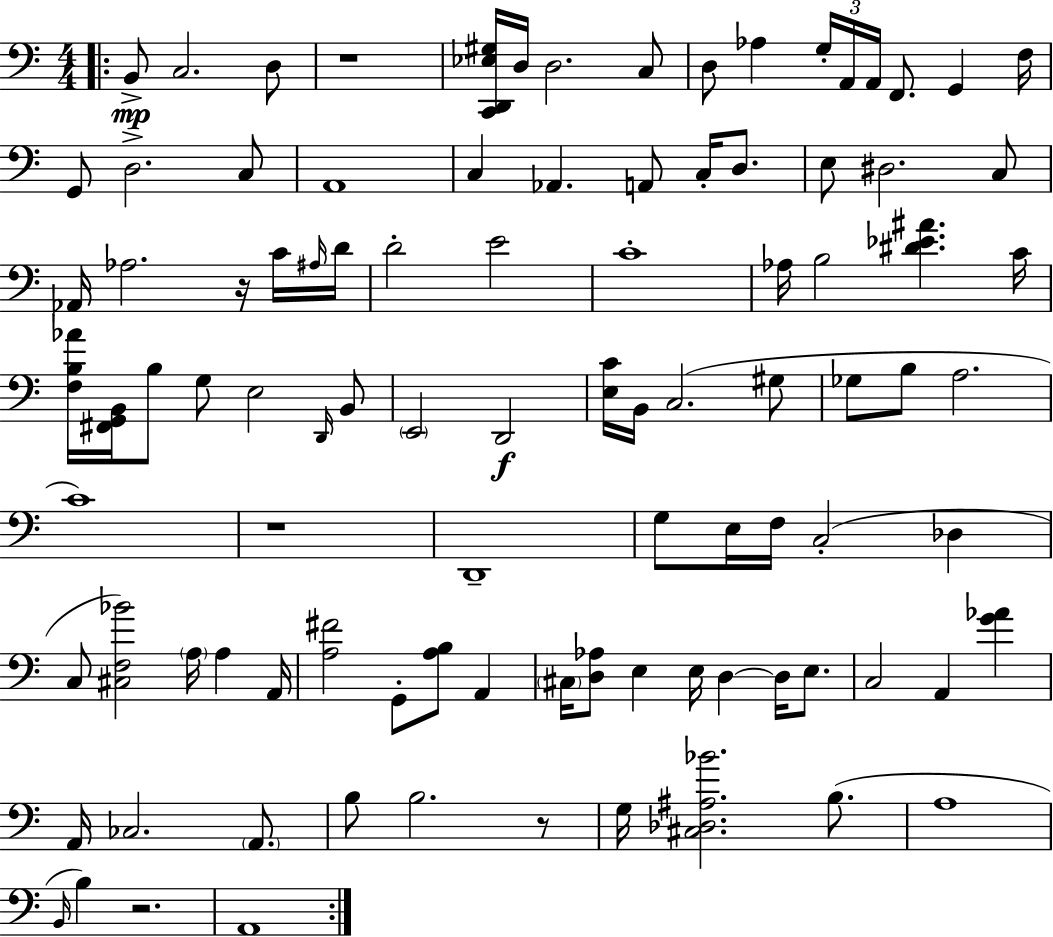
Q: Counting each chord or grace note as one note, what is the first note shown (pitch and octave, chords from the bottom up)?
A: B2